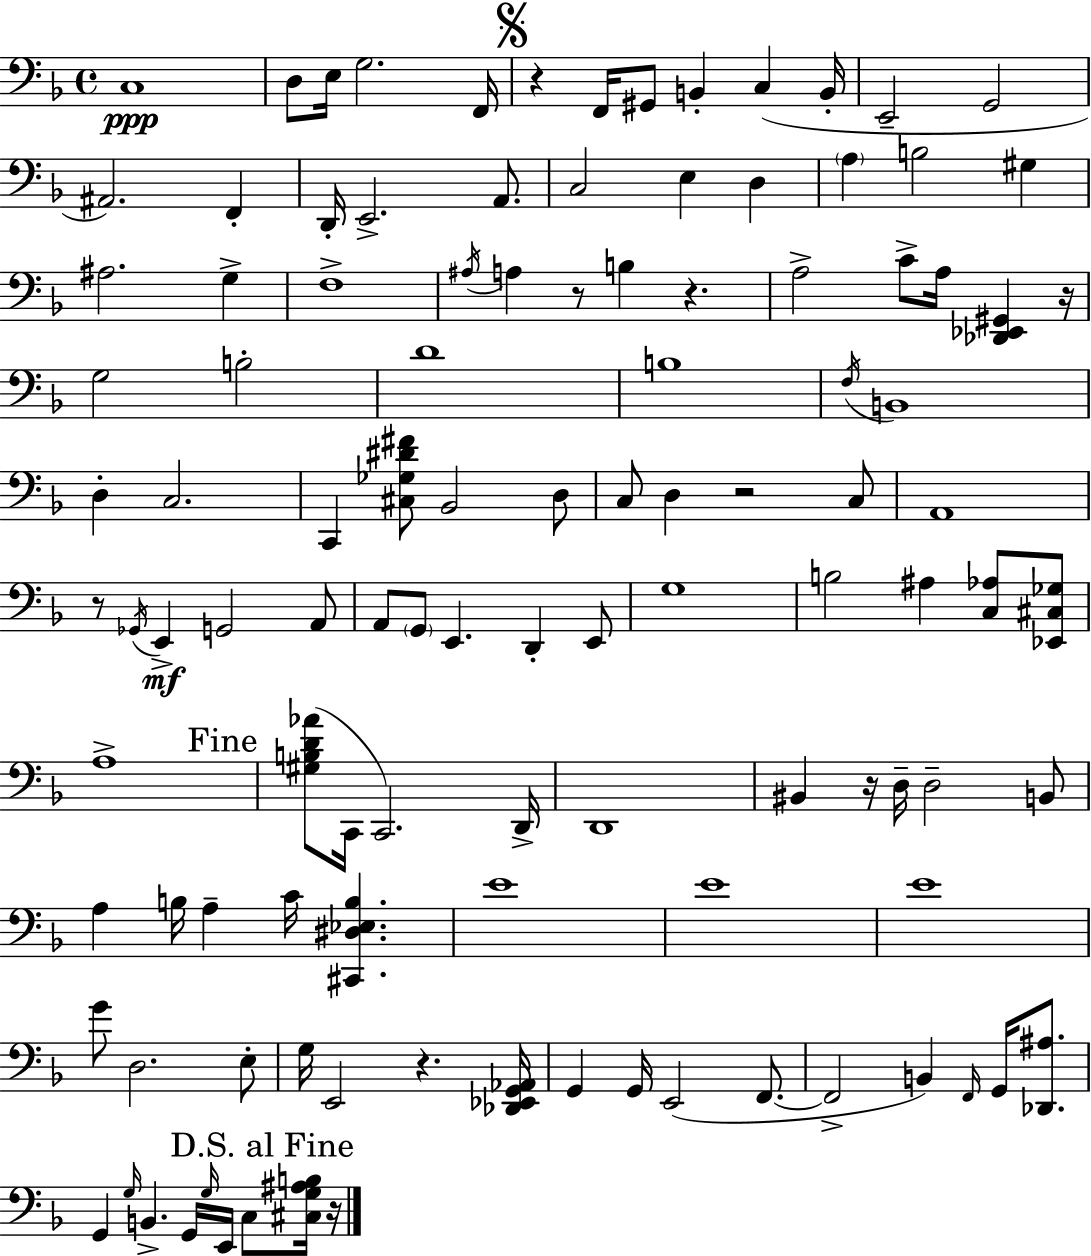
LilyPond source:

{
  \clef bass
  \time 4/4
  \defaultTimeSignature
  \key d \minor
  c1\ppp | d8 e16 g2. f,16 | \mark \markup { \musicglyph "scripts.segno" } r4 f,16 gis,8 b,4-. c4( b,16-. | e,2-- g,2 | \break ais,2.) f,4-. | d,16-. e,2.-> a,8. | c2 e4 d4 | \parenthesize a4 b2 gis4 | \break ais2. g4-> | f1-> | \acciaccatura { ais16 } a4 r8 b4 r4. | a2-> c'8-> a16 <des, ees, gis,>4 r16 | \break g2 b2-. | d'1 | b1 | \acciaccatura { f16 } b,1 | \break d4-. c2. | c,4 <cis ges dis' fis'>8 bes,2 d8 | c8 d4 r2 c8 | a,1 | \break r8 \acciaccatura { ges,16 } e,4->\mf g,2 a,8 | a,8 \parenthesize g,8 e,4. d,4-. e,8 | g1 | b2 ais4 <c aes>8 <ees, cis ges>8 | \break a1-> | \once \override Score.RehearsalMark.break-visibility = #begin-of-line-invisible \once \override Score.RehearsalMark.self-alignment-X = #RIGHT \mark "Fine" <gis b d' aes'>8( c,16 c,2.) d,16-> | d,1 | bis,4 r16 d16-- d2-- b,8 | \break a4 b16 a4-- c'16 <cis, dis ees b>4. | e'1 | e'1 | e'1 | \break g'8 d2. e8-. | g16 e,2 r4. <des, ees, g, aes,>16 | g,4 g,16 e,2( f,8.~ | f,2-> b,4) \grace { f,16 } g,16 <des, ais>8. | \break g,4 \grace { g16 } b,4.-> g,16 \grace { g16 } e,16 c8 <cis g ais b>16 r16 | \once \override Score.RehearsalMark.break-visibility = #begin-of-line-invisible \once \override Score.RehearsalMark.self-alignment-X = #RIGHT \mark "D.S. al Fine" \bar "|."
}